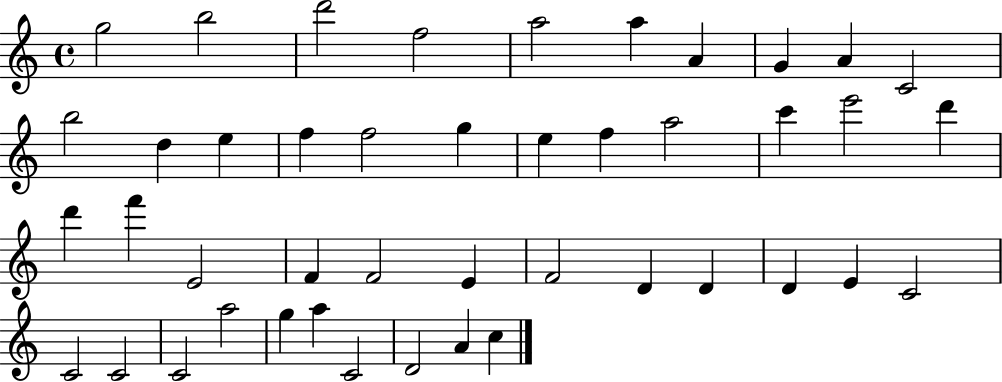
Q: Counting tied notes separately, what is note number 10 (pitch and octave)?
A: C4